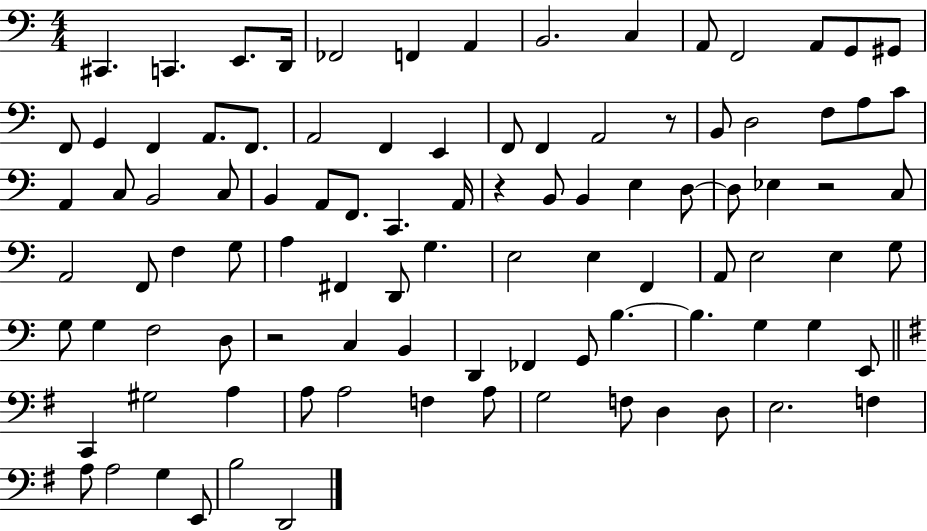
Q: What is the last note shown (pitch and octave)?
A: D2